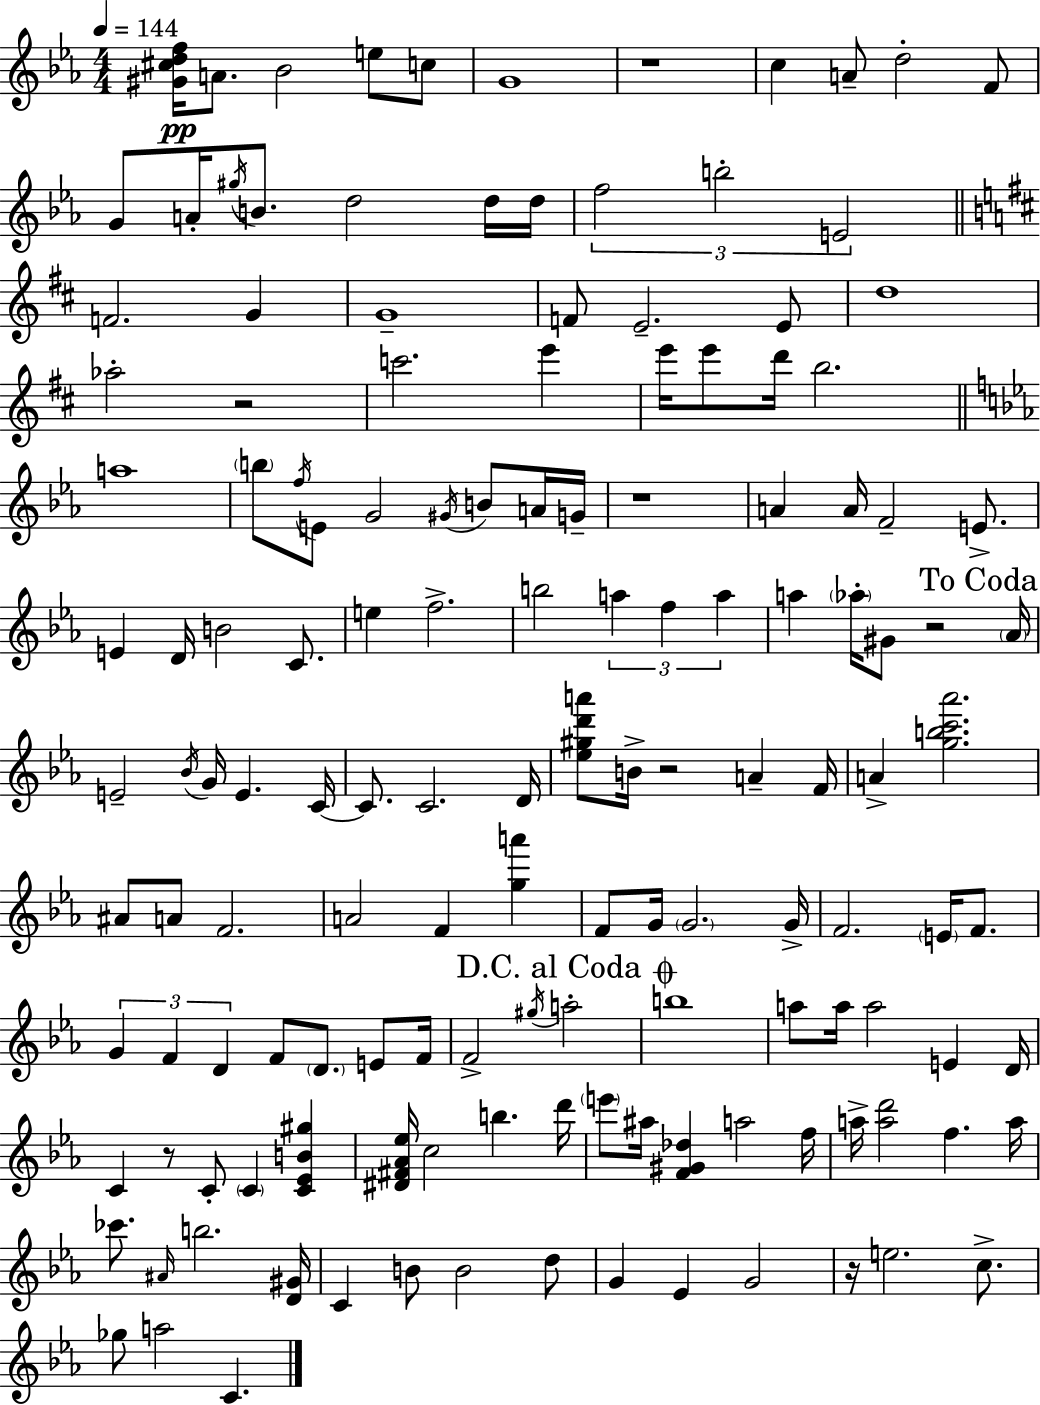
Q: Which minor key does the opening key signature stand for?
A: C minor